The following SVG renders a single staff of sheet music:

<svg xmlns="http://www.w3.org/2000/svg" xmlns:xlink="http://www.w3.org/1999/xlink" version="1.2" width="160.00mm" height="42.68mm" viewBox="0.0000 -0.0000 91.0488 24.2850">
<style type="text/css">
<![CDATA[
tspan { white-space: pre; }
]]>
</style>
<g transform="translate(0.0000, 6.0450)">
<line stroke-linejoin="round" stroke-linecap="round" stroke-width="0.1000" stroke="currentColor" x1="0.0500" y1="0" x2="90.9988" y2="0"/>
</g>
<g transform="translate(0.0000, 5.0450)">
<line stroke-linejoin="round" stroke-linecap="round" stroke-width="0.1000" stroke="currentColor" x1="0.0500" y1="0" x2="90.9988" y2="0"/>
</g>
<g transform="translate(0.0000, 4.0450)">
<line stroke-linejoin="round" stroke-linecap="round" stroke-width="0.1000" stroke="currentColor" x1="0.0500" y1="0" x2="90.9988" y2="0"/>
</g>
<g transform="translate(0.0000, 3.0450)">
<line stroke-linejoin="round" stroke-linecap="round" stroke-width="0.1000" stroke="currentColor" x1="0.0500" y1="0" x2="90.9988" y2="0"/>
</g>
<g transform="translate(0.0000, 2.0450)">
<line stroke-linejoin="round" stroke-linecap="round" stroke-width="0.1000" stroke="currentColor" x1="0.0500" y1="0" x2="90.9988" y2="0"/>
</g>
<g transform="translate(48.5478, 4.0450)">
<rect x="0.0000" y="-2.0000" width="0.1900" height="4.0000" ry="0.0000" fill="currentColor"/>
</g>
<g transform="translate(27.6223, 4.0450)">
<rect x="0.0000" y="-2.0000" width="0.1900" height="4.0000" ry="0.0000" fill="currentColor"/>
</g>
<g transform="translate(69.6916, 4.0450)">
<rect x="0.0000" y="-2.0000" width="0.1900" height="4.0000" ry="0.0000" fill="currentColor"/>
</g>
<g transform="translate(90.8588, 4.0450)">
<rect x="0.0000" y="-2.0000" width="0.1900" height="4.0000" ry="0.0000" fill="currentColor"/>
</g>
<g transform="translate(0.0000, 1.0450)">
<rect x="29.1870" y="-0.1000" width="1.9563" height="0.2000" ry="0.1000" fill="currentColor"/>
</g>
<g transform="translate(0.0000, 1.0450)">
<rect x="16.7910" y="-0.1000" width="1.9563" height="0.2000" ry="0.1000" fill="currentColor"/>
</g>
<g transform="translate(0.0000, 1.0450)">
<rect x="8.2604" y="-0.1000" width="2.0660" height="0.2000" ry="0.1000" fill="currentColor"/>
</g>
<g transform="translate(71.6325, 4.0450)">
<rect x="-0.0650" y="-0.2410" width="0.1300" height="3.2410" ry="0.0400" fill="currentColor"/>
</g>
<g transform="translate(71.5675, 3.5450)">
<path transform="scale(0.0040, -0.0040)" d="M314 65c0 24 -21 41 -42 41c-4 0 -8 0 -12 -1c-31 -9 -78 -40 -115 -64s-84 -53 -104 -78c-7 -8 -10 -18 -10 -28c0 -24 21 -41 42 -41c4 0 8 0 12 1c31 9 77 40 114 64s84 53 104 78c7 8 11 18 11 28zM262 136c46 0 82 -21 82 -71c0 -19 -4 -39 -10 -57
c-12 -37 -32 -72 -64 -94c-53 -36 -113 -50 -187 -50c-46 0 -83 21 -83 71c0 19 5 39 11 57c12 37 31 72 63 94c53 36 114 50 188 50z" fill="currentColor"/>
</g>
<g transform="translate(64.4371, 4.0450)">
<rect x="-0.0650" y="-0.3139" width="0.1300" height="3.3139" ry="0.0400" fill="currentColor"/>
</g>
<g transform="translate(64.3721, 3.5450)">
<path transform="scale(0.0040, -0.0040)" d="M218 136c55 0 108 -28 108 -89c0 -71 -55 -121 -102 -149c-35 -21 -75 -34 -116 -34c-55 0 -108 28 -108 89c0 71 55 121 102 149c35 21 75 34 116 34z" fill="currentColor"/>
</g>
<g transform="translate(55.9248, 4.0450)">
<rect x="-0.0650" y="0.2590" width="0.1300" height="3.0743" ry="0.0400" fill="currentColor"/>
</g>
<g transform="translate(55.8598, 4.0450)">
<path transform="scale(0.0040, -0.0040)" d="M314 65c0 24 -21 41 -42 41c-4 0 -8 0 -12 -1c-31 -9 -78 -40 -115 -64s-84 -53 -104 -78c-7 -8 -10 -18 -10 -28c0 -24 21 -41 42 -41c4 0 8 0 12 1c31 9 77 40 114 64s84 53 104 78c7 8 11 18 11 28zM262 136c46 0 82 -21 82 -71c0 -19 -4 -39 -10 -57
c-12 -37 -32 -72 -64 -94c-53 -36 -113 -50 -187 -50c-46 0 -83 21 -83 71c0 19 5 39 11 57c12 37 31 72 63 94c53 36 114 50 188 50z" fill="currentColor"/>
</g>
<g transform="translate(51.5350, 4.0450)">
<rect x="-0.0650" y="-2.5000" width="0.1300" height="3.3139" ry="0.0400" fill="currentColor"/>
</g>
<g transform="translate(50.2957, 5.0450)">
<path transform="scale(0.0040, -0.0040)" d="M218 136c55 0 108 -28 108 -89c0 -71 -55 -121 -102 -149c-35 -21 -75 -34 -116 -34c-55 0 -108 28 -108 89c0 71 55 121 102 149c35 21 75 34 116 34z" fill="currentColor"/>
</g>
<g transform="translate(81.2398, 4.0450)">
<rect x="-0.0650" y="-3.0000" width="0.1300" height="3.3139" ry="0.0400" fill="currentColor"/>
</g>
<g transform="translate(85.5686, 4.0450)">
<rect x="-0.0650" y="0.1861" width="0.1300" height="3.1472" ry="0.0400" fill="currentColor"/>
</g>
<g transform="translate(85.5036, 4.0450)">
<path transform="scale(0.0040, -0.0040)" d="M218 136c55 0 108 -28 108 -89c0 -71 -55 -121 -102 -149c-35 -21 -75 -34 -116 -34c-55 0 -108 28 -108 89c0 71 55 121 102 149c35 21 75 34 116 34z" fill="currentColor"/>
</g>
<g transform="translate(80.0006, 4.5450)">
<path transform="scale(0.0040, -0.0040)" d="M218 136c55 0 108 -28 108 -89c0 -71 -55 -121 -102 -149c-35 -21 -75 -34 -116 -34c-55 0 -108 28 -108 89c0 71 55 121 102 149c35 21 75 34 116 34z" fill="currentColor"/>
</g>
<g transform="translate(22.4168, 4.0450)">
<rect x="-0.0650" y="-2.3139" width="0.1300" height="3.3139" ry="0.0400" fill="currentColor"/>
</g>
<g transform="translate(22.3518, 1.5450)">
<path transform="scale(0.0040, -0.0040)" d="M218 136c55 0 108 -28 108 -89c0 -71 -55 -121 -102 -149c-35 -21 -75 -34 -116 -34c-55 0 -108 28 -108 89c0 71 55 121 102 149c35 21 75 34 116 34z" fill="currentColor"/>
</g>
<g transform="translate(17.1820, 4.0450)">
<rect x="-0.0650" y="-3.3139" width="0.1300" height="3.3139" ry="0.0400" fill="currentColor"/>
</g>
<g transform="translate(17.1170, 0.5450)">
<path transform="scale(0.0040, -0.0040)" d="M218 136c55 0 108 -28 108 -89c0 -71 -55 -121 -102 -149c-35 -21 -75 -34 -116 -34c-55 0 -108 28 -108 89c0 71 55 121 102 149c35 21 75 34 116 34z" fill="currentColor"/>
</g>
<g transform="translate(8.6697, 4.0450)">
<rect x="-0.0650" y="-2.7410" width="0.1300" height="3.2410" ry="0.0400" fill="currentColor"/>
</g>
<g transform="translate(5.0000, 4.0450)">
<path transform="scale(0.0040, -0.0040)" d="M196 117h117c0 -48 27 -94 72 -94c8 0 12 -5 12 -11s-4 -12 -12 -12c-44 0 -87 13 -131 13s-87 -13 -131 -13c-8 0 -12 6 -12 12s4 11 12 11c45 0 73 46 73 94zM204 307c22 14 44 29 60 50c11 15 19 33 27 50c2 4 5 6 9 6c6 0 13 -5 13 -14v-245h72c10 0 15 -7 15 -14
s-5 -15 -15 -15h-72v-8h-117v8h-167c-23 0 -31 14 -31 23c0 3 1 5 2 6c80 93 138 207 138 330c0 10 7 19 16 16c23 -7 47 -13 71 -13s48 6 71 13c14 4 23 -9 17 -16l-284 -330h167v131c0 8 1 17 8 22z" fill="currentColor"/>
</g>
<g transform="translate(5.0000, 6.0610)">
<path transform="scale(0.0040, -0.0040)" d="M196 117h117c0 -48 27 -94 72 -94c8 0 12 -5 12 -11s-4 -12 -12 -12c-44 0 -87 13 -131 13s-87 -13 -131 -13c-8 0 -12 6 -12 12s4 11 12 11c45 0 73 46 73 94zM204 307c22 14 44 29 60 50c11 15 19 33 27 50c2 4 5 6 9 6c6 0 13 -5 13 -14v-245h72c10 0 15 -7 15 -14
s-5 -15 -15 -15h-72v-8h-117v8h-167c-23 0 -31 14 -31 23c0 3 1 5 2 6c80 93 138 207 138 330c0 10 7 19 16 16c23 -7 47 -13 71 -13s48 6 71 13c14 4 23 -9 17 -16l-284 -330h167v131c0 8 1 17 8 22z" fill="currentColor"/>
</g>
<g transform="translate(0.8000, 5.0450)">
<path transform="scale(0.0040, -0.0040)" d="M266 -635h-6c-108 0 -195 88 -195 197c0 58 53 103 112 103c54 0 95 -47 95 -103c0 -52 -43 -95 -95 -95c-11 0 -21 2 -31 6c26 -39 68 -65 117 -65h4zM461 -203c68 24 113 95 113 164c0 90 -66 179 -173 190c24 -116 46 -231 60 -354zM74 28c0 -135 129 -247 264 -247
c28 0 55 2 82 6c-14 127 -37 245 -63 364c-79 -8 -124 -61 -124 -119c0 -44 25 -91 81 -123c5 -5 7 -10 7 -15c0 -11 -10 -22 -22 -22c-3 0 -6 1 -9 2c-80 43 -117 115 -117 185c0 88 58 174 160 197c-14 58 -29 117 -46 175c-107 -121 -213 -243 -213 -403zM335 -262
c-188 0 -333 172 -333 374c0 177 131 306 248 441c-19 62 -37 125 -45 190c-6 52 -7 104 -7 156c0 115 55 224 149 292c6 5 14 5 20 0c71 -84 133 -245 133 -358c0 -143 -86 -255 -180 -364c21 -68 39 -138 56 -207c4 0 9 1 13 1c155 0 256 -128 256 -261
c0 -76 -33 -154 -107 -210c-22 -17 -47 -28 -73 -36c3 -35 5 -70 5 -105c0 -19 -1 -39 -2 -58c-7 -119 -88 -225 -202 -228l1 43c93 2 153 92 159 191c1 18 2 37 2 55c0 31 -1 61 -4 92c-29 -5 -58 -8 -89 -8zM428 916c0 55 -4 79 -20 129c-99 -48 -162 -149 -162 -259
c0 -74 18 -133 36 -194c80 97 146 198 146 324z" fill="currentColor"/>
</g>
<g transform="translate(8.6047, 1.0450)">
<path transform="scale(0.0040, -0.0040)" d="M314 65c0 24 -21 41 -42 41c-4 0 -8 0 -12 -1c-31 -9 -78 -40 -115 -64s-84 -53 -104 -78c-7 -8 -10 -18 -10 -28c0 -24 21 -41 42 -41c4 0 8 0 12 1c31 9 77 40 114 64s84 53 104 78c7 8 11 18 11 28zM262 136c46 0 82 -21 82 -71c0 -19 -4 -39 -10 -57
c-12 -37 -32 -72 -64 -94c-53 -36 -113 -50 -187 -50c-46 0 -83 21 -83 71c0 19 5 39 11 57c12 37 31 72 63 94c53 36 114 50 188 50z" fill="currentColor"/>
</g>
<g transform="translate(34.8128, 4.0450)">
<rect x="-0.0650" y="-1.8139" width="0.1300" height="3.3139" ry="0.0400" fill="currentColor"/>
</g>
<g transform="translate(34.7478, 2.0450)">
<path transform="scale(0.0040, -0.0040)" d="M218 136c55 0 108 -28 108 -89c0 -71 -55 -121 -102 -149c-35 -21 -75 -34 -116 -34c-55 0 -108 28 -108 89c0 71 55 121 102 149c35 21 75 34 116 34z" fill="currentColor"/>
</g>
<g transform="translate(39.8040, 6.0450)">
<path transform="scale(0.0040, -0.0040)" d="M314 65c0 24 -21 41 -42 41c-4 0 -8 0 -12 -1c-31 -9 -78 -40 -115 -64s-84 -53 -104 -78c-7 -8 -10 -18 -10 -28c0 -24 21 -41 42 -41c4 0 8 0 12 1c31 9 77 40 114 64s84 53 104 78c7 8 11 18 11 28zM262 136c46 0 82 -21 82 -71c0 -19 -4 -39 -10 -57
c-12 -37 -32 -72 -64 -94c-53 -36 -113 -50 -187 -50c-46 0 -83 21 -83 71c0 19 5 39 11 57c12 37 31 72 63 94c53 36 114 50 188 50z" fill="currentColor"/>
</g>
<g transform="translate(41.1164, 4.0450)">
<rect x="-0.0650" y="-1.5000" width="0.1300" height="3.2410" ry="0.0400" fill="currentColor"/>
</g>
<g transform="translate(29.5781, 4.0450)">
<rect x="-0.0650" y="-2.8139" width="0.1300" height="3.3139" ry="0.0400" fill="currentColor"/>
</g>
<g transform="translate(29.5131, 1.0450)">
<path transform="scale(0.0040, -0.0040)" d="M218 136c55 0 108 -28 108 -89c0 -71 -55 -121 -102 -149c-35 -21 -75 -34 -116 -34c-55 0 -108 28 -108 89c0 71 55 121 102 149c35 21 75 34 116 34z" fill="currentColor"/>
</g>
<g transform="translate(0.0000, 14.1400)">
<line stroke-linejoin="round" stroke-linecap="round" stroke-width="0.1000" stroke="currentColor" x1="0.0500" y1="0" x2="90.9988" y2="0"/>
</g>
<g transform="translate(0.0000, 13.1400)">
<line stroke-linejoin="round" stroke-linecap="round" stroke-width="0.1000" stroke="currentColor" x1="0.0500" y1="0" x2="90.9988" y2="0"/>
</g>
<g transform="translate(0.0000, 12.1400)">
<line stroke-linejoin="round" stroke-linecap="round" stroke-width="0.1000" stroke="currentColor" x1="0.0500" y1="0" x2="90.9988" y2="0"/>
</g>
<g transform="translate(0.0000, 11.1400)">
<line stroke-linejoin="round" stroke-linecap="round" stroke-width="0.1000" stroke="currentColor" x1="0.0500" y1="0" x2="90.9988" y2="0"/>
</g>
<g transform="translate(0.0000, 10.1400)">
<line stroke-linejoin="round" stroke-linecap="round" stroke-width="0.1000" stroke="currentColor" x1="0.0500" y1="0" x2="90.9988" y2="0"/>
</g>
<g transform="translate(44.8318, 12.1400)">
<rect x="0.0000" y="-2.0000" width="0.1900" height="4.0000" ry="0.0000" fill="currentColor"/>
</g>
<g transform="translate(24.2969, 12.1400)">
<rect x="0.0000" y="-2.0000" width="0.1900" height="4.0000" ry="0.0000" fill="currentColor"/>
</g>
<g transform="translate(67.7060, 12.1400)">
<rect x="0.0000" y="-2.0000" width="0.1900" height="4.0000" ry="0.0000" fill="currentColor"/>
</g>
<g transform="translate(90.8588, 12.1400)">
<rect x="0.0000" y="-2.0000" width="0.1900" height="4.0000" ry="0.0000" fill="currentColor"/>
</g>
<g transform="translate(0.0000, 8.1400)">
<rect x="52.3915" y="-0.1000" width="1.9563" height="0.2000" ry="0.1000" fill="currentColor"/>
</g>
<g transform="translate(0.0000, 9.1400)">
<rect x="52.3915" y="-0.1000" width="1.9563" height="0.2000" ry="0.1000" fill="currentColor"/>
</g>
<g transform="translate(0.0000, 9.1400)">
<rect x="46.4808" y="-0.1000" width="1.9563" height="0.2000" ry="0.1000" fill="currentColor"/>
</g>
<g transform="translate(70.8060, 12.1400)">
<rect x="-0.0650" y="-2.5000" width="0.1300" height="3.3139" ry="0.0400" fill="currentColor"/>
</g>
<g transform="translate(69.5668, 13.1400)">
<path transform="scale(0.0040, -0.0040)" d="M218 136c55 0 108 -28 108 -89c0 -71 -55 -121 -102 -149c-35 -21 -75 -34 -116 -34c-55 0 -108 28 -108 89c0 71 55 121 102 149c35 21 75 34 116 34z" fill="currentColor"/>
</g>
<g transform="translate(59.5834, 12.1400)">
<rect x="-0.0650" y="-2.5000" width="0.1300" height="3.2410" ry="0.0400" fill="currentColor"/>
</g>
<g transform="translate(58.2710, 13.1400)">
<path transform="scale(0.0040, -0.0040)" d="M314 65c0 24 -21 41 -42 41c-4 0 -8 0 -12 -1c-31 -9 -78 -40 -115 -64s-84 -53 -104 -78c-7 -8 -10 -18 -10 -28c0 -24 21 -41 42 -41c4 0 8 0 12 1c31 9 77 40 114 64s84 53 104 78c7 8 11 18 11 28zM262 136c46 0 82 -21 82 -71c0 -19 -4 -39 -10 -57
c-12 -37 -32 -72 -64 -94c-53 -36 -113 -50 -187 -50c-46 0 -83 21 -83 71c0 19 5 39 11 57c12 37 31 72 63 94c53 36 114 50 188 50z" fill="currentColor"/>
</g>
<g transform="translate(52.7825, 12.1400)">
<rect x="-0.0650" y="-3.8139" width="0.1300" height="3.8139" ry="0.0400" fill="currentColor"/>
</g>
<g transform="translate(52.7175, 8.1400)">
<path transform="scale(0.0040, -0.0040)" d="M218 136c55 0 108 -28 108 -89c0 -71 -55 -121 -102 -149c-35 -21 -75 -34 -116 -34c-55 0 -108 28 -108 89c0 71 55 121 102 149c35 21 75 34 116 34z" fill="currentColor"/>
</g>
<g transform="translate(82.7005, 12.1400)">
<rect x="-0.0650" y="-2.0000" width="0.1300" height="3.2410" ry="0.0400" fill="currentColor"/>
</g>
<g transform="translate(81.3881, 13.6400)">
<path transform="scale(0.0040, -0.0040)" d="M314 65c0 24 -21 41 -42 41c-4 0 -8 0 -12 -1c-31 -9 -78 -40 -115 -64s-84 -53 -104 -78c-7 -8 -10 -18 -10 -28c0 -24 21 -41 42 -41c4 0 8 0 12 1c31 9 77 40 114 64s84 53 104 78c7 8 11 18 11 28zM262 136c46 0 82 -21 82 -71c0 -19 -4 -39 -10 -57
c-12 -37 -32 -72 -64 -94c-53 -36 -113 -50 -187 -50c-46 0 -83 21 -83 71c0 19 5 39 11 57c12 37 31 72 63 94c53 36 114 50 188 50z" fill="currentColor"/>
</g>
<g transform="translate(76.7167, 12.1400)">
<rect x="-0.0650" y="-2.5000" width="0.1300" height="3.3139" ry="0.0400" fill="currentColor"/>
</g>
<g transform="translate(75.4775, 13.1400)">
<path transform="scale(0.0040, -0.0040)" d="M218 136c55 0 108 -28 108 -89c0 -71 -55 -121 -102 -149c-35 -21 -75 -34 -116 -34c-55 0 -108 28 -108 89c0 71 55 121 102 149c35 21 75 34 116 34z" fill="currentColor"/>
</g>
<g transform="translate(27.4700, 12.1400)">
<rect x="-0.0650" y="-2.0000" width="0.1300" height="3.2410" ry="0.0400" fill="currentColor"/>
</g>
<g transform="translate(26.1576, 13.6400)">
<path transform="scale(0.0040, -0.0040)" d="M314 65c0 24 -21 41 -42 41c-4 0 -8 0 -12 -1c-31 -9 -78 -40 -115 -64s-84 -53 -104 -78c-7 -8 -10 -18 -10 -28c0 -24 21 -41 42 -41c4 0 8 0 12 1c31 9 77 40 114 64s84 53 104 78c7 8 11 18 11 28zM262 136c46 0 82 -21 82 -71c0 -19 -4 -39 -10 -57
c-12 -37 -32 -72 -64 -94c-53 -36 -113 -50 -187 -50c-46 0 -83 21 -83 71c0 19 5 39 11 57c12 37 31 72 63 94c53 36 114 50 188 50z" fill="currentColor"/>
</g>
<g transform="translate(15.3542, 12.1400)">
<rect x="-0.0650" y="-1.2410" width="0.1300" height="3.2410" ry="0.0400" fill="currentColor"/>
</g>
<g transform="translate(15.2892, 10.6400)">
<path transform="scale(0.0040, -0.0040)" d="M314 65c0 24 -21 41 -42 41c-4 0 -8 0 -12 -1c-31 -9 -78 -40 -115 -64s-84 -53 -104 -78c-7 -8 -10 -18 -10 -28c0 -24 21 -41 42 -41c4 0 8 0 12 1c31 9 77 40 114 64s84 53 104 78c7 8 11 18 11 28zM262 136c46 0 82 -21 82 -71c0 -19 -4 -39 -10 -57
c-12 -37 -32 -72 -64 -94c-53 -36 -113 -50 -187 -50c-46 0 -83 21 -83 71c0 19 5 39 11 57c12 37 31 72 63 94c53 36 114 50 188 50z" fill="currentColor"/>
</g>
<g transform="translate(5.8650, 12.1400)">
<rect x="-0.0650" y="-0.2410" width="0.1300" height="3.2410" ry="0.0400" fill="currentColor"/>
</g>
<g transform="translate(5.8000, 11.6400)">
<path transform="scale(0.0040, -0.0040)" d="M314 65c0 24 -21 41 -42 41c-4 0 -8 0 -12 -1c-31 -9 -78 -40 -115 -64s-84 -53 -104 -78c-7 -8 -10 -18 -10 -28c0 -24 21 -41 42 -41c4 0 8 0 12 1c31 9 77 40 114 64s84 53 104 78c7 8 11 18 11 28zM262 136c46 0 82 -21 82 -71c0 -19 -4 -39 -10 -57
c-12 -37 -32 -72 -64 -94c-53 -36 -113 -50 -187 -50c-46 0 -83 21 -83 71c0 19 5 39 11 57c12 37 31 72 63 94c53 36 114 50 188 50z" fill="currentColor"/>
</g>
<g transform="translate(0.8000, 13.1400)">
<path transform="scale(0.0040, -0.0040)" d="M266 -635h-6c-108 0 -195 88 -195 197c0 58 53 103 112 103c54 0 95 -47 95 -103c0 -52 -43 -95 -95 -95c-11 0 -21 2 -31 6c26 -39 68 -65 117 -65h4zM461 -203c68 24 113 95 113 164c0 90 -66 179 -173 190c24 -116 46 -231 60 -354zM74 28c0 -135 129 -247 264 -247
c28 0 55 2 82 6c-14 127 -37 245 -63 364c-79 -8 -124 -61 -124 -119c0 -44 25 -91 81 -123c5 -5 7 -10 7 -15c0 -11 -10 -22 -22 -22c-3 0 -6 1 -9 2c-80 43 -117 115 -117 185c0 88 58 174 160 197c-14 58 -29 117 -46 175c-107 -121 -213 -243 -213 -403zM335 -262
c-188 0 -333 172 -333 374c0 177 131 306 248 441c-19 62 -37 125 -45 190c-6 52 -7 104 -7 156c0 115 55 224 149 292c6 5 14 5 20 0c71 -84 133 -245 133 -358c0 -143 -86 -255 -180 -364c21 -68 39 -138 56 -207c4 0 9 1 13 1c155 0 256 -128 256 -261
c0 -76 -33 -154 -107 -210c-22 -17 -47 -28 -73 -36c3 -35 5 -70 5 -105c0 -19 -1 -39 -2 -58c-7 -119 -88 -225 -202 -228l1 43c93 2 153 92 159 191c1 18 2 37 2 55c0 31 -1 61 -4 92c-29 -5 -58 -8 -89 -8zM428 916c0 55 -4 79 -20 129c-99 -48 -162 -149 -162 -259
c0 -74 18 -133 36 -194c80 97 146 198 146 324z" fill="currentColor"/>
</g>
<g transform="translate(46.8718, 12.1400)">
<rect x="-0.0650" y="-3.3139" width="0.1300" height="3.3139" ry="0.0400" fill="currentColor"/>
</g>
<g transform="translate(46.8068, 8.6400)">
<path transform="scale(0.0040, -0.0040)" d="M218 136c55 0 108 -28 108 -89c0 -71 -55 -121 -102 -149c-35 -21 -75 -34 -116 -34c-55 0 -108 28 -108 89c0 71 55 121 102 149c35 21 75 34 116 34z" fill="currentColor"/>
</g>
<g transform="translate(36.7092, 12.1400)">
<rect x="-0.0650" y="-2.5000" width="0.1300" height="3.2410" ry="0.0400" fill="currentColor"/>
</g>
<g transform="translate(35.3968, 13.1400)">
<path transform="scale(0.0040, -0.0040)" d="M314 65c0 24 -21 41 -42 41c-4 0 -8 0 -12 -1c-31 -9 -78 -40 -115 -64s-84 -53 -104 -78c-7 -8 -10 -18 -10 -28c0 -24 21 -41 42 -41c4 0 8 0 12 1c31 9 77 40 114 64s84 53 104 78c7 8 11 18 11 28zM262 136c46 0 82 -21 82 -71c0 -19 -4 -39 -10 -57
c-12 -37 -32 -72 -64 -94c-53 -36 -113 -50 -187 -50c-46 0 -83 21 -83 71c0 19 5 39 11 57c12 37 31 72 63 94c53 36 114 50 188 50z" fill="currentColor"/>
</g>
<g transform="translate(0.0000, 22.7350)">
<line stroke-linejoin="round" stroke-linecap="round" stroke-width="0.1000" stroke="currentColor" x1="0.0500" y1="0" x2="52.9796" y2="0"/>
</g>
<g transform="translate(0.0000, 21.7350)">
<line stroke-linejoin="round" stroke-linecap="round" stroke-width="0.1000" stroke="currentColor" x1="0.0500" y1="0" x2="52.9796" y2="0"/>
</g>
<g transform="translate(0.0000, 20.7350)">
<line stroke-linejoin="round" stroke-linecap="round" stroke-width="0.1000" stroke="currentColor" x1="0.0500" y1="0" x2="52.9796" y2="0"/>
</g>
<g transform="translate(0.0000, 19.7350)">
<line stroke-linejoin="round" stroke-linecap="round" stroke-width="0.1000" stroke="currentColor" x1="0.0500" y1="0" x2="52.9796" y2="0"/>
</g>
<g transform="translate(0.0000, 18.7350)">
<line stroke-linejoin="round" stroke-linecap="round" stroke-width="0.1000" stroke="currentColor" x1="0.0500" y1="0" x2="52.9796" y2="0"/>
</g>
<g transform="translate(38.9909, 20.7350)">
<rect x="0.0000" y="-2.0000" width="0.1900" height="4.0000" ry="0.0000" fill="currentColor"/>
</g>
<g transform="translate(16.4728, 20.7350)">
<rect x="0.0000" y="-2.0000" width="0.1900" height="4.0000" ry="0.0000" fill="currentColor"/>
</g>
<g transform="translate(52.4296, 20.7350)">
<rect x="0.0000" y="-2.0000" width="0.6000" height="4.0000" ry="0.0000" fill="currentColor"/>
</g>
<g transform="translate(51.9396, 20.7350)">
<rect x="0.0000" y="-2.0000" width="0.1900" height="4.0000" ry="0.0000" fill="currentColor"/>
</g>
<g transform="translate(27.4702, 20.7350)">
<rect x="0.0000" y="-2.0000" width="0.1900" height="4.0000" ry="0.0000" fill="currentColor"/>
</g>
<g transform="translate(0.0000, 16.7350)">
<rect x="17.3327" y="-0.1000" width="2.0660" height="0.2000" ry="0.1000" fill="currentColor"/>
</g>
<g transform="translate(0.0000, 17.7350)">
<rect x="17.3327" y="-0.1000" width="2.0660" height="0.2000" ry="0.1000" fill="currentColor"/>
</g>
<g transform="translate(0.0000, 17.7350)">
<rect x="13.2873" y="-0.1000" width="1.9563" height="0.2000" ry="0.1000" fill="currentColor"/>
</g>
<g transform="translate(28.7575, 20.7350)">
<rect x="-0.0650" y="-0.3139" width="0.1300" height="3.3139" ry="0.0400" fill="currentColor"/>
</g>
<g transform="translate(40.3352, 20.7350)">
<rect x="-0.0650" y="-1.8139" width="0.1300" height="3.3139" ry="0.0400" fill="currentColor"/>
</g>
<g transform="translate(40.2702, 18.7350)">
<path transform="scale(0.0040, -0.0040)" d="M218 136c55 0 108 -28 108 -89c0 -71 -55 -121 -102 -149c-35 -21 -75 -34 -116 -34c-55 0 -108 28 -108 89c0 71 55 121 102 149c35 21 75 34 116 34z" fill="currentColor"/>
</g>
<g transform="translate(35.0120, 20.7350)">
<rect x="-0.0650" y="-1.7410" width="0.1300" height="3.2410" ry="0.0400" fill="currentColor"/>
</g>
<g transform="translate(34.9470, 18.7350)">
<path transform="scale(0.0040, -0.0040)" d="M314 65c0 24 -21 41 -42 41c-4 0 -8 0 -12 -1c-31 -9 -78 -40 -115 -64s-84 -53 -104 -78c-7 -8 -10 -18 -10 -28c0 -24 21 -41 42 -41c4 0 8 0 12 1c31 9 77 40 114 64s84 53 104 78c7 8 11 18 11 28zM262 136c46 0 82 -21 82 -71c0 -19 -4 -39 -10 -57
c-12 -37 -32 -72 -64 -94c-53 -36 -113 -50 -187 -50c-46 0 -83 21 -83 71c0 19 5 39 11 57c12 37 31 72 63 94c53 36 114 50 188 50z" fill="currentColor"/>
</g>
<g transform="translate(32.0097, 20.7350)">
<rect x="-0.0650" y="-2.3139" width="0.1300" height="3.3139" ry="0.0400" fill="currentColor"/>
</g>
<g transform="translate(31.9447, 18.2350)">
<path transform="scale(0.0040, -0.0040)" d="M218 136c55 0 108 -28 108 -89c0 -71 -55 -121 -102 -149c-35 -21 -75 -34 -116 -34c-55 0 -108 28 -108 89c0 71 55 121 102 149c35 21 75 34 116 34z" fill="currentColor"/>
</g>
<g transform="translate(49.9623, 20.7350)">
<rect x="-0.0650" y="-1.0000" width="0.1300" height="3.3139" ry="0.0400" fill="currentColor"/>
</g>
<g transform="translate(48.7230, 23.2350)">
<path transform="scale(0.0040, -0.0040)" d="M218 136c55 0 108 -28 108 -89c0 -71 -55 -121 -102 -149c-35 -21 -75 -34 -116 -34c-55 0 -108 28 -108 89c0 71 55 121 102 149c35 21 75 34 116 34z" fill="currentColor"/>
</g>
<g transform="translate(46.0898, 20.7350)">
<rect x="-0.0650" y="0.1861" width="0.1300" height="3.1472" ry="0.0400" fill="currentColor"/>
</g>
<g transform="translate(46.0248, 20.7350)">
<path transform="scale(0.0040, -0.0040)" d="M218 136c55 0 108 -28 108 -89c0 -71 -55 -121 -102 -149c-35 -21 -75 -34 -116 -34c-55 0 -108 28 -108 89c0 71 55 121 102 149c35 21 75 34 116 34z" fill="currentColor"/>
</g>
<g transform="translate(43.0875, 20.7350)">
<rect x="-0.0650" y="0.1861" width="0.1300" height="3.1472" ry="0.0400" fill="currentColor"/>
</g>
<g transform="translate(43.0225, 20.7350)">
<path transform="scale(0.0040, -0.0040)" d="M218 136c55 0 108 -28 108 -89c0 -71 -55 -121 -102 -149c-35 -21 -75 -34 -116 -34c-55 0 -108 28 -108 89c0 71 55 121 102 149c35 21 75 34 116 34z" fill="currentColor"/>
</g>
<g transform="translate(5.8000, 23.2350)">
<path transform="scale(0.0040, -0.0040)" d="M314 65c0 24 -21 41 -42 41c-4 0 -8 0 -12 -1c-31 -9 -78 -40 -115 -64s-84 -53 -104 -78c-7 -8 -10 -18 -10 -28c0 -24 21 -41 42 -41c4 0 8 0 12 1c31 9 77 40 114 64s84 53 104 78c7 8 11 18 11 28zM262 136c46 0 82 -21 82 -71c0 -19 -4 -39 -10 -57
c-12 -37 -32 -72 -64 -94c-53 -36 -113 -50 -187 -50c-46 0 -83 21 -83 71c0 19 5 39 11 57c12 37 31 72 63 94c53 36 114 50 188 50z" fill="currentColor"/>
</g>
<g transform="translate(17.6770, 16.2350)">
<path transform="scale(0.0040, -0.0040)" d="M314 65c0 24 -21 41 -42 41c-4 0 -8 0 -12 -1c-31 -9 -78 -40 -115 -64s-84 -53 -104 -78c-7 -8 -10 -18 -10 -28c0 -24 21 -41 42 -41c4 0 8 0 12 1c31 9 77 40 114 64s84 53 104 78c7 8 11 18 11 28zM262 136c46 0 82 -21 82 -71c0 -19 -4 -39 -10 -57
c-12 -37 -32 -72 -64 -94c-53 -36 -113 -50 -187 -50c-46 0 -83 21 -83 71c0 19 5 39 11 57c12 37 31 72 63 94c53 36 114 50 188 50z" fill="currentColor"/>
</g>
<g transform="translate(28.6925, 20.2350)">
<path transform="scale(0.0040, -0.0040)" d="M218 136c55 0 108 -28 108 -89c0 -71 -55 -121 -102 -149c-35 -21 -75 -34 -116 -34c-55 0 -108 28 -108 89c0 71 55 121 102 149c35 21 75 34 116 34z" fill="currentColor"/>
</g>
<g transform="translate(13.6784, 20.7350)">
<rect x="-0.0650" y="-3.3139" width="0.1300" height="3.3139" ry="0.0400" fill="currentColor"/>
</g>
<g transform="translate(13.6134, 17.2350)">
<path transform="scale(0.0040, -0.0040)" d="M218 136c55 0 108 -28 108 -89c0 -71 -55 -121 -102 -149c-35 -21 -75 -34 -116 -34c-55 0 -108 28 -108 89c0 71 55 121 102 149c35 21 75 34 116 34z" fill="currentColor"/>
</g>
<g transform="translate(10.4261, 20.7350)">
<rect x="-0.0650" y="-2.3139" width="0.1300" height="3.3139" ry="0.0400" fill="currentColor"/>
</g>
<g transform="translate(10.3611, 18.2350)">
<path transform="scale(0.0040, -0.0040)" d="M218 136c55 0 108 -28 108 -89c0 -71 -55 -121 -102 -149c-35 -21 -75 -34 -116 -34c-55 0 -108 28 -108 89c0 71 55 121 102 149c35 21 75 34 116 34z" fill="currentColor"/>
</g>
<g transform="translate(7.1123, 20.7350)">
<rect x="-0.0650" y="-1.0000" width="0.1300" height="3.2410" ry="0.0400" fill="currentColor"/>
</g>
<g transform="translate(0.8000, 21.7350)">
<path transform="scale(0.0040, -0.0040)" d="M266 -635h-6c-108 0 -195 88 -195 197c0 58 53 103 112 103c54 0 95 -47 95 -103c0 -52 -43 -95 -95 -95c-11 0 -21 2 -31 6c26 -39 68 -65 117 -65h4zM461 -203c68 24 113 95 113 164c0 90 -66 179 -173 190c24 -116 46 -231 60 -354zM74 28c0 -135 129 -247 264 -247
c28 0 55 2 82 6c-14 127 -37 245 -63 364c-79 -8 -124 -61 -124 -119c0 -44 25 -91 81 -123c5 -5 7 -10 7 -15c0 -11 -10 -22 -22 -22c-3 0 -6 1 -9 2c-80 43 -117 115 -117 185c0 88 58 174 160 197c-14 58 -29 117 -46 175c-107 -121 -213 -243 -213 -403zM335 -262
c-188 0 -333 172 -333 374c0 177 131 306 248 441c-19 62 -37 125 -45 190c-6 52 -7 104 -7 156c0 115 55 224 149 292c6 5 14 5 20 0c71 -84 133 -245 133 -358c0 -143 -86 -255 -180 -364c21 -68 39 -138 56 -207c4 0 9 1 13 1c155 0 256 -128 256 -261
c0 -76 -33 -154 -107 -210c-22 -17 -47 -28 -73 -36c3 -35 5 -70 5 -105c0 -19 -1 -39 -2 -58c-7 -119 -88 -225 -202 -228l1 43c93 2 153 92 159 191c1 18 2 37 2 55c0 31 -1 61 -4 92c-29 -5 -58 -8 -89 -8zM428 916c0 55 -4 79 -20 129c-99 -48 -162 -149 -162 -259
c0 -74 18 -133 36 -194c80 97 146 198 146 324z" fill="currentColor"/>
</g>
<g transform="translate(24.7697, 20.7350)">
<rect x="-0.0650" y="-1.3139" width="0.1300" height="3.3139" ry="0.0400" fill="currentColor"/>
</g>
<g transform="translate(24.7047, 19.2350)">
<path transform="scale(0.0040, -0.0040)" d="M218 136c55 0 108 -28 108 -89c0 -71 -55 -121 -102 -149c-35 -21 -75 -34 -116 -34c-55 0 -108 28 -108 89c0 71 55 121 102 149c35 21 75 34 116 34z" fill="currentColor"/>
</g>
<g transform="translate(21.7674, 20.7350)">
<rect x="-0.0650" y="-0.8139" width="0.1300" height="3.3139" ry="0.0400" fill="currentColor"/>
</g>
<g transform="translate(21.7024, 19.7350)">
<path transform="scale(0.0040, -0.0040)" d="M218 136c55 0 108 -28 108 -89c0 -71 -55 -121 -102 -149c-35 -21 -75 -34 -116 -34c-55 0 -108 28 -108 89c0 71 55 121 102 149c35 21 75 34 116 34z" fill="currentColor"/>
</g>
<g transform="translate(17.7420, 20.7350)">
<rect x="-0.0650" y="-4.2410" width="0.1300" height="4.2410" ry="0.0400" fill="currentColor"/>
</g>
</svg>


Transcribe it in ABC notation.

X:1
T:
M:4/4
L:1/8
K:C
a4 b2 g2 | a2 f2 E4 | G2 B4 c2 | c4 A2 B2 |
c4 e4 | F4 G4 | b2 c'2 G4 | G2 G2 F4 |
D4 g2 b2 | d'4 d2 e2 | c2 g2 f4 | f2 B2 B2 D2 |]